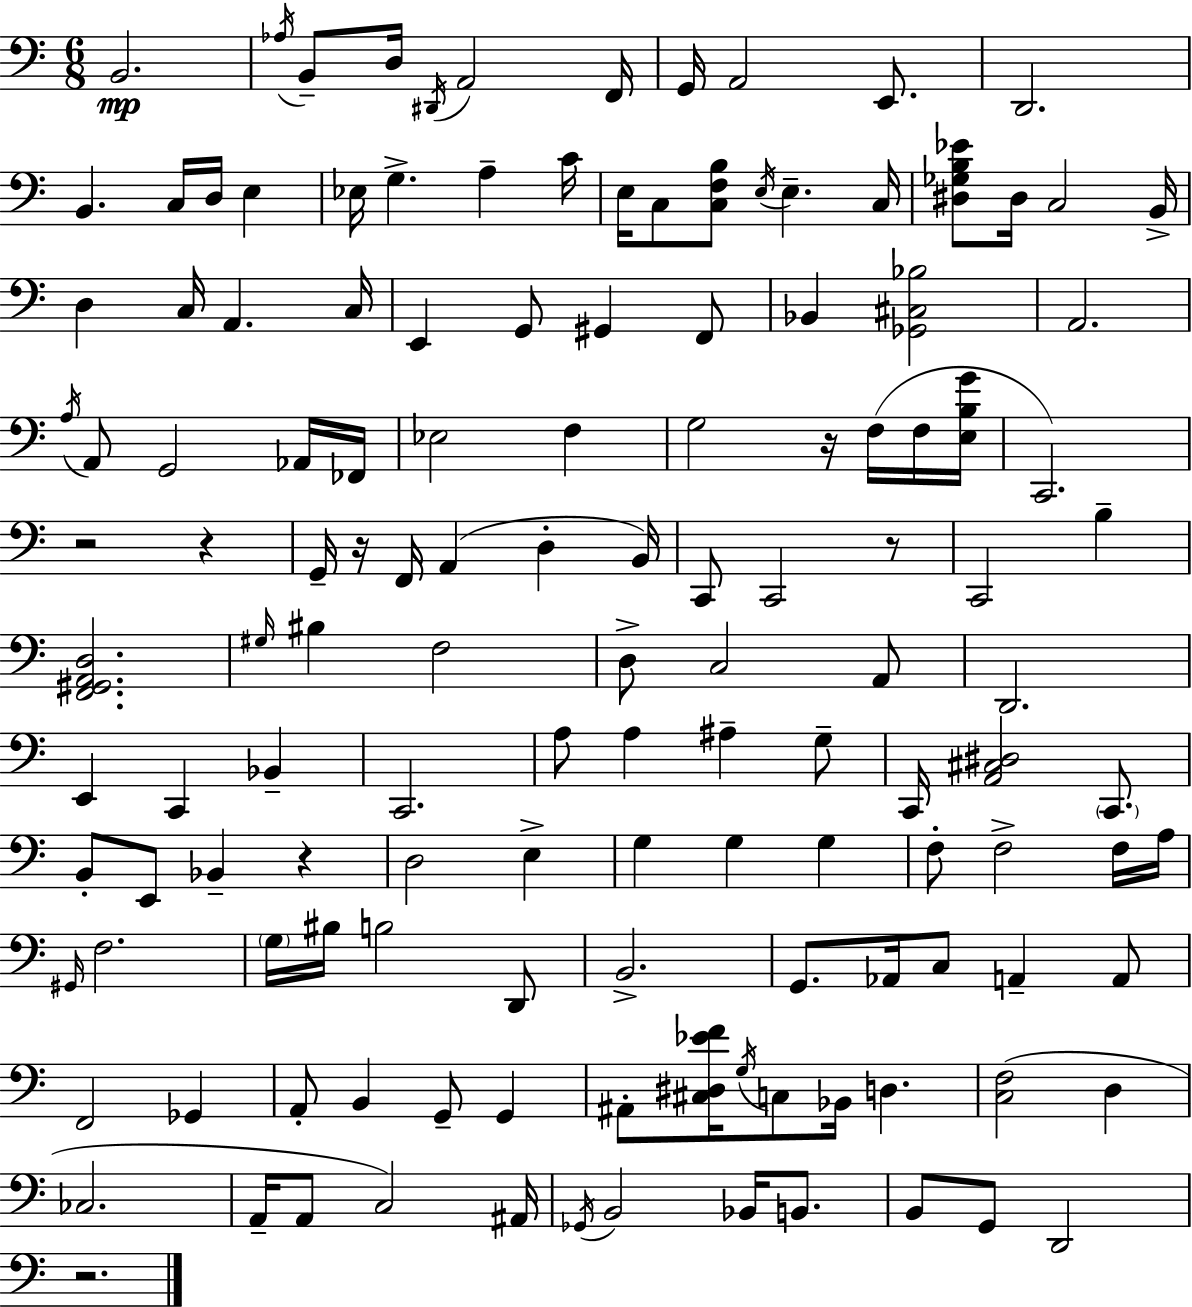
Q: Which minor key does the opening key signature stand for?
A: A minor